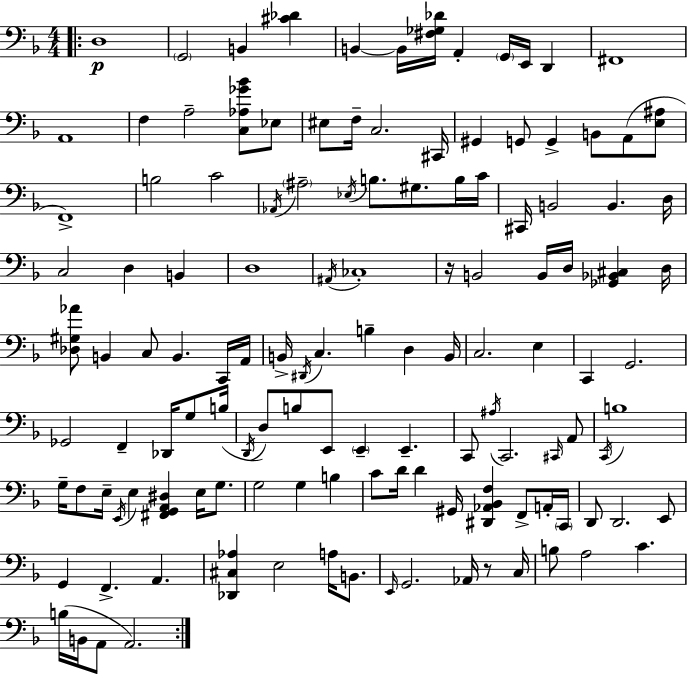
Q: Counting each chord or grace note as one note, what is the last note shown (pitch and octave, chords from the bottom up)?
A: A2